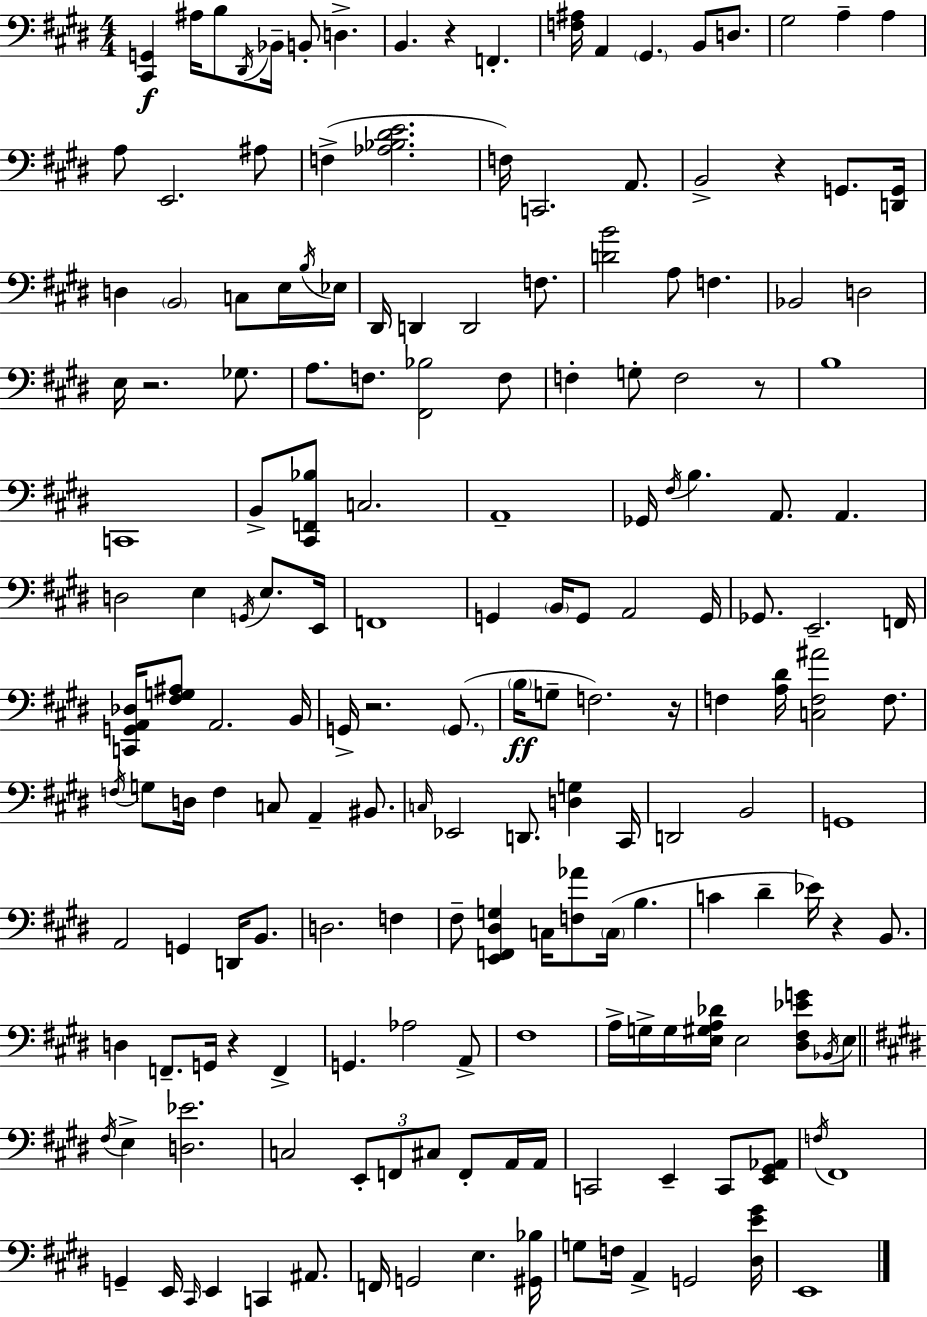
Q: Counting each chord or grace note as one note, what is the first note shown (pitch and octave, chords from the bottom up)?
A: [C#2,G2]